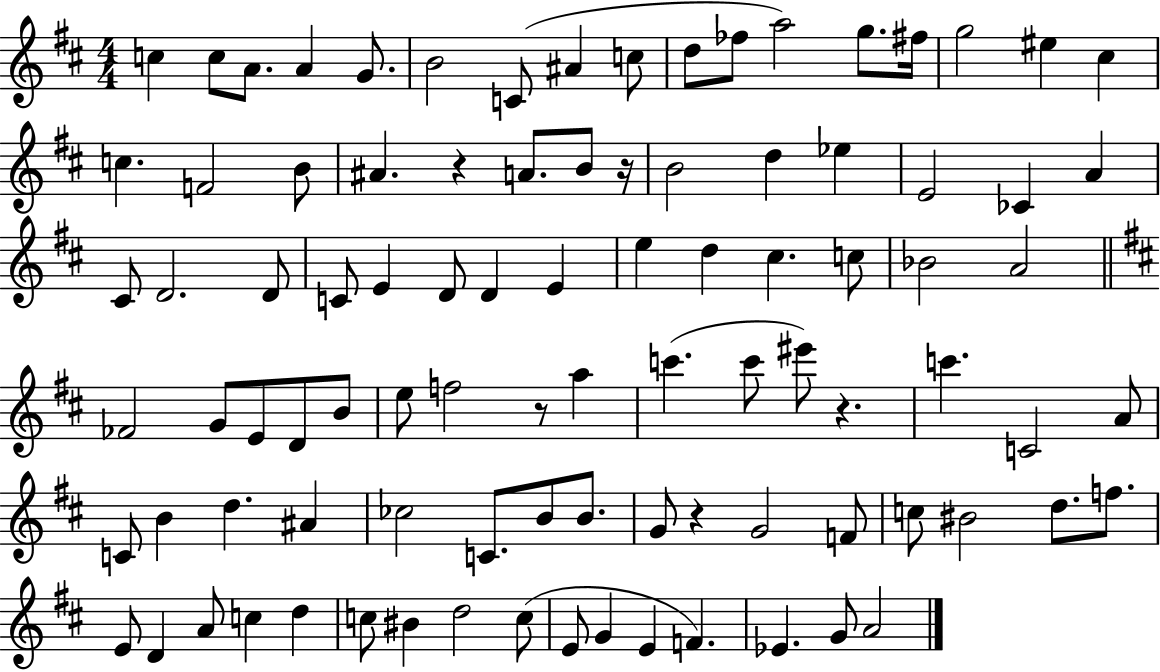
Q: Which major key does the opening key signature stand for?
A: D major